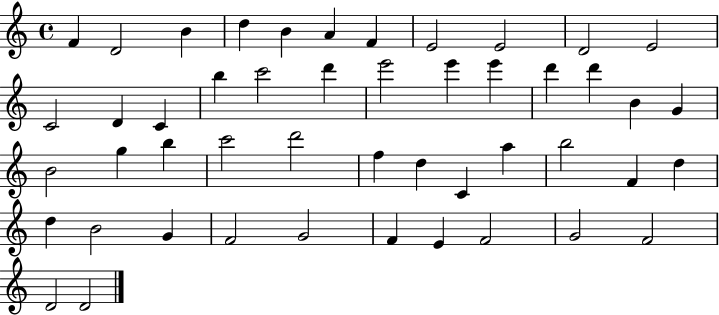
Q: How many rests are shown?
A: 0